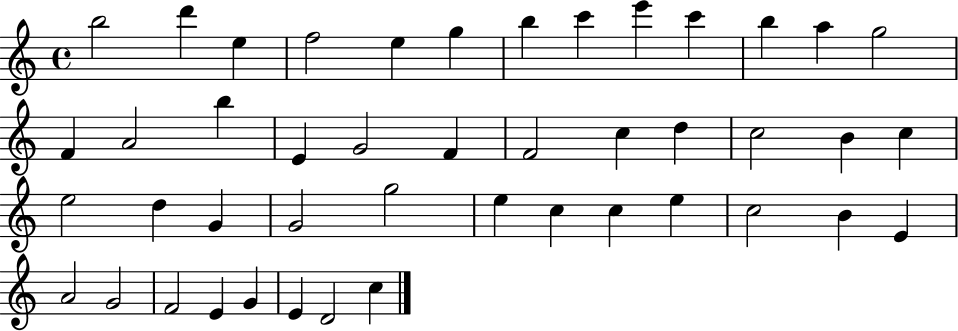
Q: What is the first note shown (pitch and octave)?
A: B5